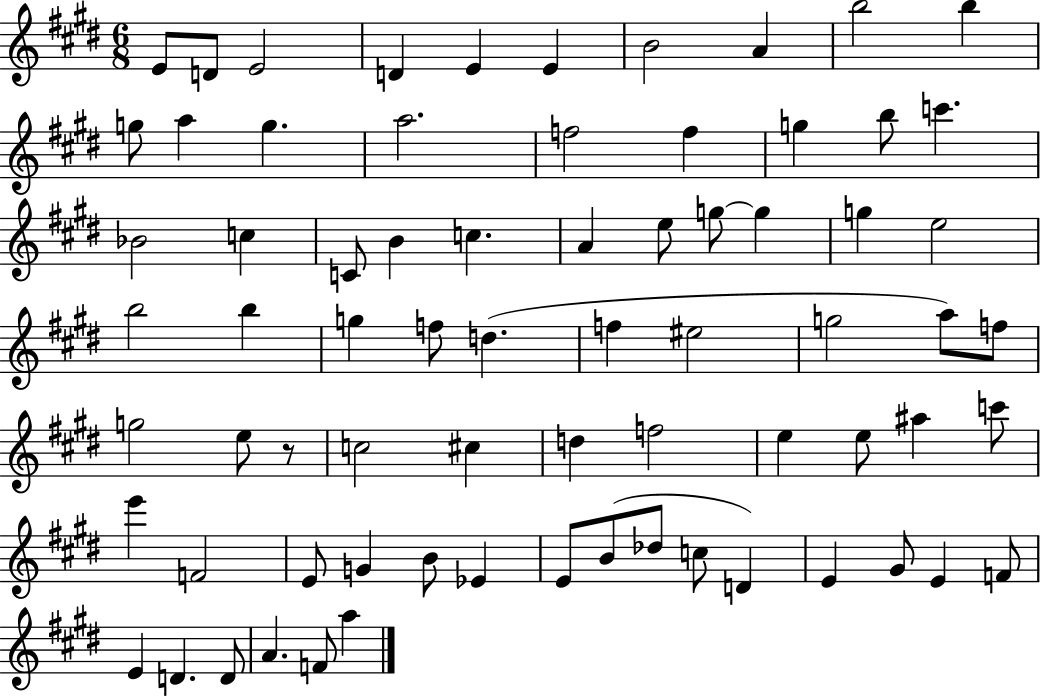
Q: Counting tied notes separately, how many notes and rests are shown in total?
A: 72